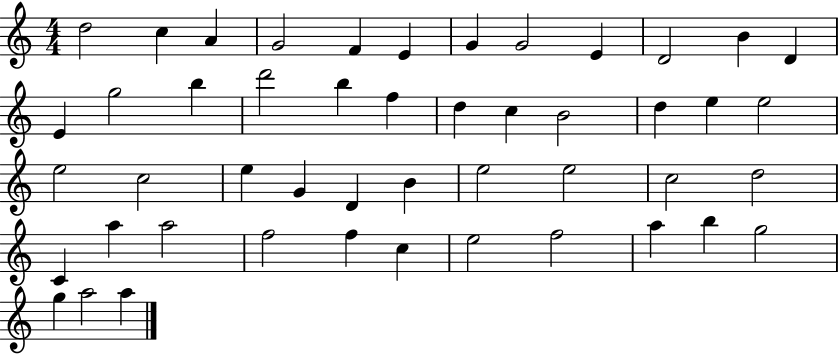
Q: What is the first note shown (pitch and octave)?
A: D5